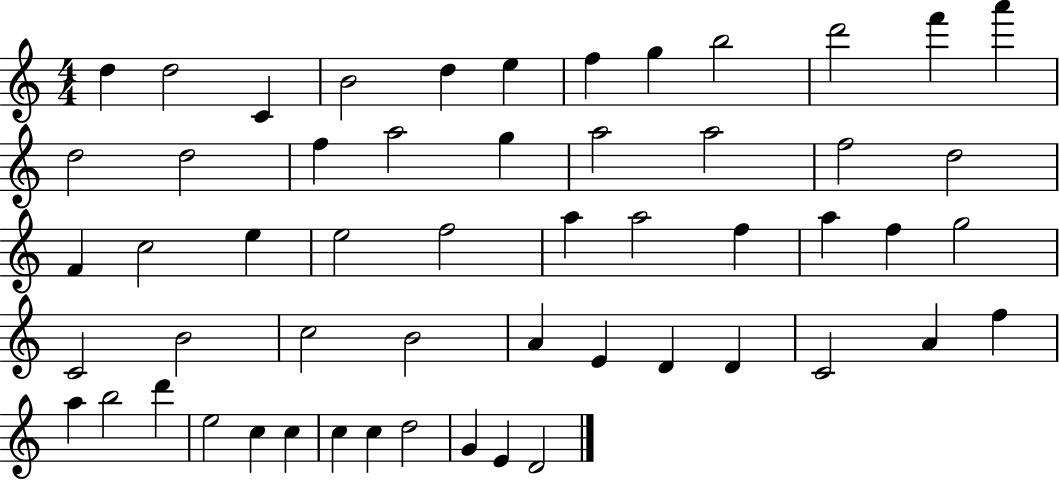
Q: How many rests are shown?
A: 0